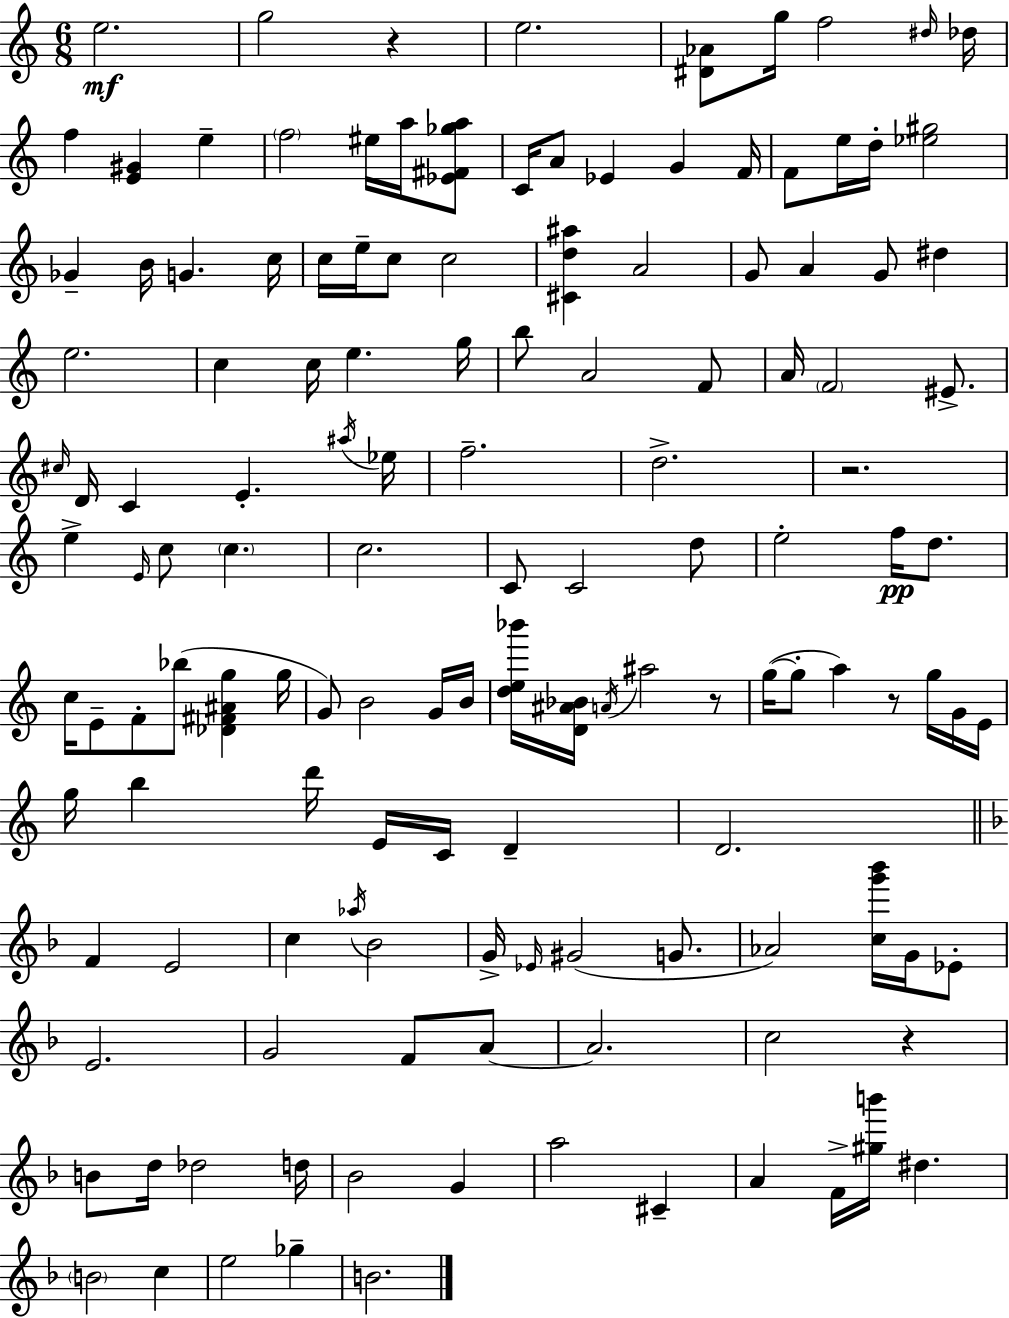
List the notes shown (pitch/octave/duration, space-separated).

E5/h. G5/h R/q E5/h. [D#4,Ab4]/e G5/s F5/h {D#5/s} Db5/s F5/q [E4,G#4]/q E5/q F5/h E#5/s A5/s [Eb4,F#4,Gb5,A5]/e C4/s A4/e Eb4/q G4/q F4/s F4/e E5/s D5/s [Eb5,G#5]/h Gb4/q B4/s G4/q. C5/s C5/s E5/s C5/e C5/h [C#4,D5,A#5]/q A4/h G4/e A4/q G4/e D#5/q E5/h. C5/q C5/s E5/q. G5/s B5/e A4/h F4/e A4/s F4/h E#4/e. {C#5/s} D4/s C4/q E4/q. {A#5/s} Eb5/s F5/h. D5/h. R/h. E5/q {E4/s} C5/e C5/q. C5/h. C4/e C4/h D5/e E5/h F5/s D5/e. C5/s E4/e F4/e Bb5/e [Db4,F#4,A#4,G5]/q G5/s G4/e B4/h G4/s B4/s [D5,E5,Bb6]/s [D4,A#4,Bb4]/s {A4/s} A#5/h R/e G5/s G5/e A5/q R/e G5/s G4/s E4/s G5/s B5/q D6/s E4/s C4/s D4/q D4/h. F4/q E4/h C5/q {Ab5/s} Bb4/h G4/s {Eb4/s} G#4/h G4/e. Ab4/h [C5,G6,Bb6]/s G4/s Eb4/e E4/h. G4/h F4/e A4/e A4/h. C5/h R/q B4/e D5/s Db5/h D5/s Bb4/h G4/q A5/h C#4/q A4/q F4/s [G#5,B6]/s D#5/q. B4/h C5/q E5/h Gb5/q B4/h.